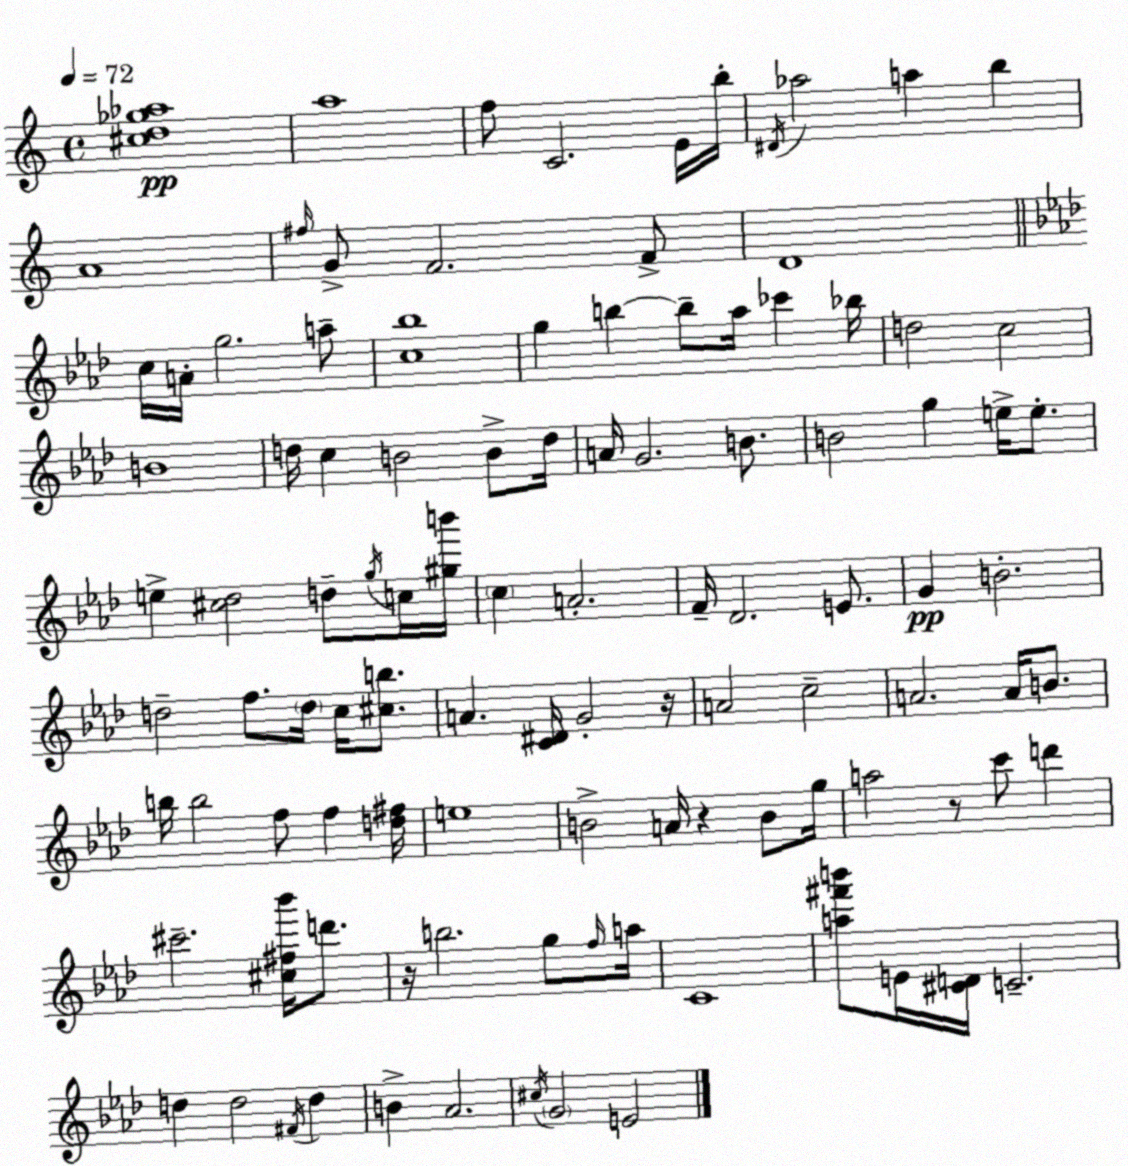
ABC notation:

X:1
T:
M:C
L:1/8
Q:1/4=72
K:C
!pp![^cd_g_a]8 | a8 | f C6 E/2 .b/2 | {/^D/2} _a4 =a2 b2 |
A8 | {^f/2} !accent!G =F6 !accent!=F | D8 ||
K:Ab
c/2 .=A/2 g6 !tenuto!=a | [cb]8 | g2 =b2- !tenuto!=b a/2 _c'2 _b/2 | =d4 c4 |
=B8 | =d/2 c2 =B4 !accent!=B =d/2 | =A/2 G6 =B3/2 | =B4 g2 !accent!=e/2 .=e3/2 |
!accent!=e2 [^cd]4 !tenuto!=d {/g/2} =c/2 [^g=b']/2 | c2 .=A6 | !tenuto!F/2 D6 =E3/2 | !pp!G2 .=B6 |
!tenuto!=d4 f3/2 =d/2 c/2 [^c=b]3/2 | =A3 [C^D]/2 .G4 z/2 | =A4 !tenuto!c4 | =A6 =A/2 =B3/2 |
=b/2 =b4 f f2 [=d^f]/2 | =e8 | !accent!=B4 =A/2 z2 =B g/2 | =a4 z c' =d'2 |
!tenuto!^c'6 [^c^fb']/2 =d'3/2 | z/2 =b6 g {f/2} =a/2 | C8 | [=a^f'=b'] =E/2 [^C=D]/2 !tenuto!=C6 |
=d2 =d4 {/^F/2} =d2 | !accent!=B2 A6 | {/^c/2} G4 =E4 |]